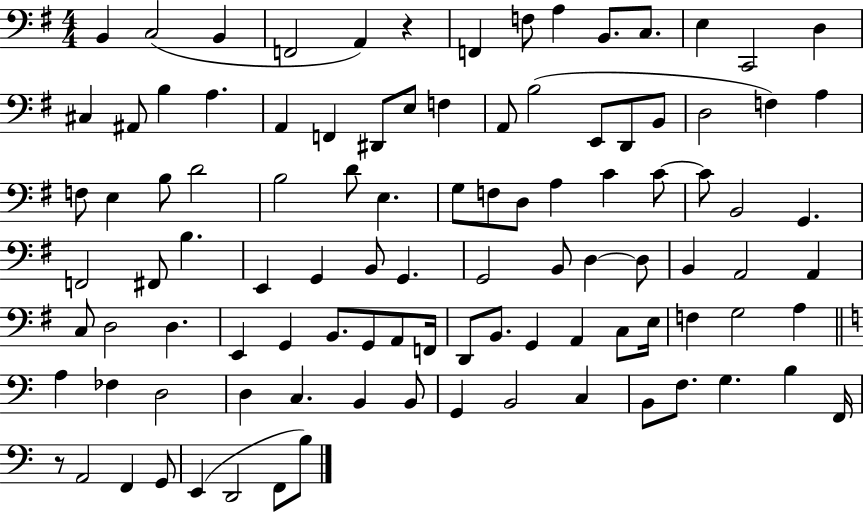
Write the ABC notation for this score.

X:1
T:
M:4/4
L:1/8
K:G clef=bass
B,,2 (C,4 B,,2 | =F,,4 A,,2) z2 | =F,,2 =F, A,2 B,,3/2 C,3/2 | E,2 C,,4 D,2 |
^C,2 ^A,, B,2 =A,3 | A,,2 =F,,2 ^D,, E, =F,2 | A,, (B,4 E,, D,, B,, | D,4 =F,2) A,2 |
=F, E,2 B, D4 | B,4 D E,3 | G, =F, D, A,2 C2 C- | C B,,4 G,,3 |
=F,,4 ^F,, B,3 | E,,2 G,,2 B,, G,,3 | G,,4 B,, D,2- D, | B,,2 A,,4 A,,2 |
C, D,4 D,3 | E,,2 G,,2 B,,3/2 G,, A,, =F,,/2 | D,, B,,3/2 G,,2 A,,2 C, E,/2 | =F,2 G,4 A,2 ||
K:C clef=bass
A,2 _F,2 D,4 | D,2 C,3 B,,2 B,, | G,,2 B,,4 C,2 | B,, F,3/2 G,3 B,2 F,,/2 |
z A,,4 F,,2 G,, | (E,,2 D,,4 F,, B,) |]